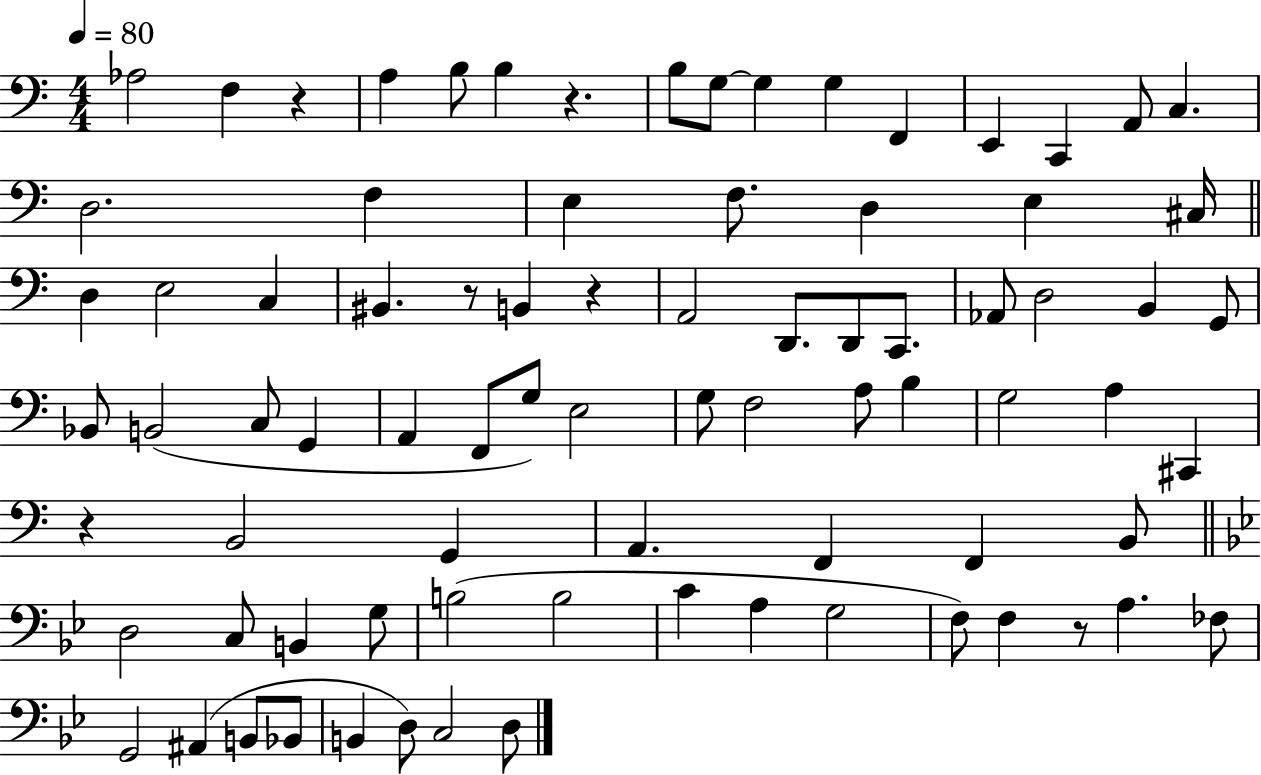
X:1
T:
M:4/4
L:1/8
Q:1/4=80
K:C clef=bass
_A,4 F,2 z2 | A,2 B, B,2 z3 | B, G,- G,2 G,2 F,,2 | E,,2 C,,2 A,, C,3 |
D,6 F,2 | E,2 F,3/2 D,2 E,2 ^C,/2 ||
K:C clef=bass
D,2 E,4 C,2 | ^B,,3 z =B,,2 z2 | A,,4 D,,3/2 D,, C,,3/2 | _A,, D,4 B,,2 G,, |
_B,, (=B,,4 C, G,,2 | A,,2 F,, G,) E,4 | G, F,4 A, B,2 | G,4 A,2 ^C,,2 |
z2 B,,4 G,,2 | A,,3 F,,2 F,,2 B,, ||
K:Bb clef=bass
D,4 C, =B,,2 G, | (=B,4 =B,4 | C2 A,2 G,4 | F,) F,2 z A,3 _F, |
G,,4 (^A,,2 =B,, _B,, | =B,,2 D,) C,4 D, |]